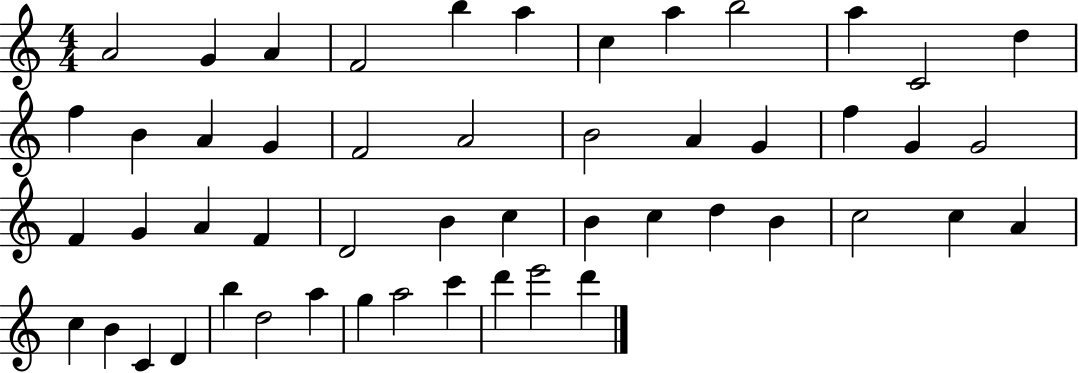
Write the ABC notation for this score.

X:1
T:
M:4/4
L:1/8
K:C
A4 G2 A2 | F4 b2 a2 | c2 a2 b4 | a2 C4 d2 |
f2 B2 A2 G2 | F4 A4 | B4 A2 G2 | f2 G2 G4 |
F2 G2 A2 F2 | D4 B2 c2 | B2 c2 d2 B2 | c4 c2 A2 |
c2 B2 C2 D2 | b2 d4 a2 | g2 a4 c'2 | d'2 e'4 d'2 |]